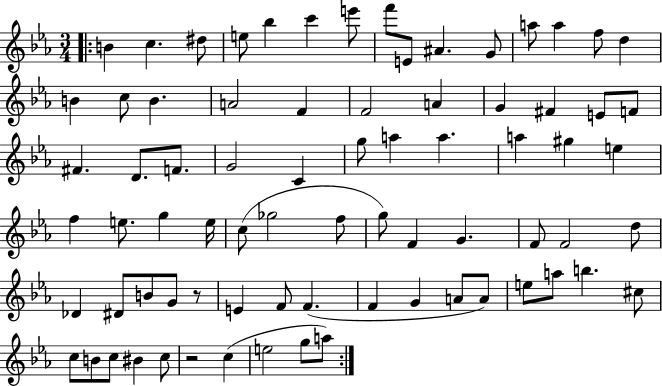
{
  \clef treble
  \numericTimeSignature
  \time 3/4
  \key ees \major
  \repeat volta 2 { \bar ".|:" b'4 c''4. dis''8 | e''8 bes''4 c'''4 e'''8 | f'''8 e'8 ais'4. g'8 | a''8 a''4 f''8 d''4 | \break b'4 c''8 b'4. | a'2 f'4 | f'2 a'4 | g'4 fis'4 e'8 f'8 | \break fis'4. d'8. f'8. | g'2 c'4 | g''8 a''4 a''4. | a''4 gis''4 e''4 | \break f''4 e''8. g''4 e''16 | c''8( ges''2 f''8 | g''8) f'4 g'4. | f'8 f'2 d''8 | \break des'4 dis'8 b'8 g'8 r8 | e'4 f'8 f'4.( | f'4 g'4 a'8 a'8) | e''8 a''8 b''4. cis''8 | \break c''8 b'8 c''8 bis'4 c''8 | r2 c''4( | e''2 g''8 a''8) | }
}